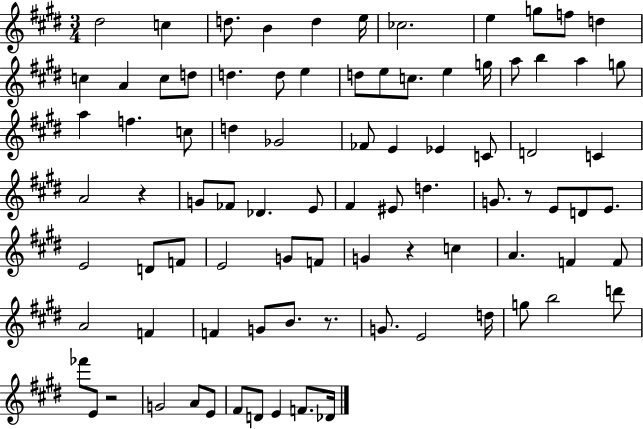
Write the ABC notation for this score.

X:1
T:
M:3/4
L:1/8
K:E
d4 =c2 | =d3/2 B2 =d2 e/2 | _c6 | e2 =g =f =d2 |
=c2 A2 =c =d | =d3 =d e2 | =d e =c3/2 e2 =g/2 | a b2 a2 =g |
a2 =f3 =c | =d2 _G4 | _F E2 _E2 =C | =D4 =C2 |
A4 z2 | =G _F _D3 E | F2 ^E =d3 | =G3/2 z E =D E3/2 |
E4 =D =F | E4 =G =F | =G2 z2 =c2 | A3 =F2 =F |
A4 =F2 | =F2 =G B3/2 z3/2 | =G3/2 E4 =d/2 | =g b4 =d' |
_f' E z4 | =G4 A E | F =D E2 =F3/2 _D/2 |]